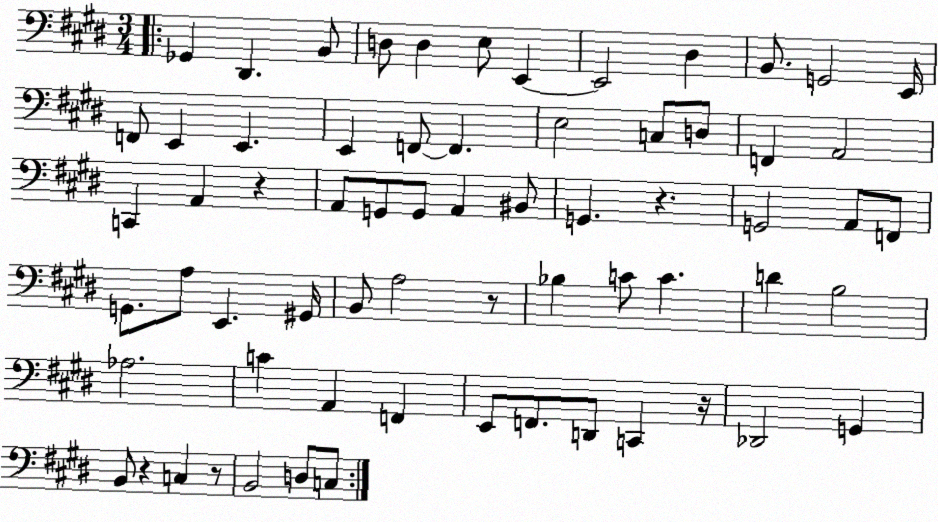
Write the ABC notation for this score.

X:1
T:
M:3/4
L:1/8
K:E clef=bass
|: _G,,2 D,,3 B,, | =D, =D,2 E, E,,2- | E,,4 D,2 | B,,3/2 =G,,4 E,,/2 |
=F,, E,,2 E,,3 | E,,2 =F,,- =F,,3 | E,4 =C, =D, | =F,,2 A,,4 |
=C,,2 A,,2 z2 | A,, =G,, =G,, A,,2 ^B,, | =G,,3 z3 | =G,,4 A,, =F,, |
=G,,3/2 A, E,,3 ^G,,/2 | B,, A,4 z | _B,2 =C =C3 | =D2 B,4 |
_A,6 | =C2 A,,2 =F,,2 | E,, =F,,3/2 =D,, =C,,2 z/2 | _D,,4 =G,,2 |
B,, z2 =C,2 z | B,,4 =D, =C, :|